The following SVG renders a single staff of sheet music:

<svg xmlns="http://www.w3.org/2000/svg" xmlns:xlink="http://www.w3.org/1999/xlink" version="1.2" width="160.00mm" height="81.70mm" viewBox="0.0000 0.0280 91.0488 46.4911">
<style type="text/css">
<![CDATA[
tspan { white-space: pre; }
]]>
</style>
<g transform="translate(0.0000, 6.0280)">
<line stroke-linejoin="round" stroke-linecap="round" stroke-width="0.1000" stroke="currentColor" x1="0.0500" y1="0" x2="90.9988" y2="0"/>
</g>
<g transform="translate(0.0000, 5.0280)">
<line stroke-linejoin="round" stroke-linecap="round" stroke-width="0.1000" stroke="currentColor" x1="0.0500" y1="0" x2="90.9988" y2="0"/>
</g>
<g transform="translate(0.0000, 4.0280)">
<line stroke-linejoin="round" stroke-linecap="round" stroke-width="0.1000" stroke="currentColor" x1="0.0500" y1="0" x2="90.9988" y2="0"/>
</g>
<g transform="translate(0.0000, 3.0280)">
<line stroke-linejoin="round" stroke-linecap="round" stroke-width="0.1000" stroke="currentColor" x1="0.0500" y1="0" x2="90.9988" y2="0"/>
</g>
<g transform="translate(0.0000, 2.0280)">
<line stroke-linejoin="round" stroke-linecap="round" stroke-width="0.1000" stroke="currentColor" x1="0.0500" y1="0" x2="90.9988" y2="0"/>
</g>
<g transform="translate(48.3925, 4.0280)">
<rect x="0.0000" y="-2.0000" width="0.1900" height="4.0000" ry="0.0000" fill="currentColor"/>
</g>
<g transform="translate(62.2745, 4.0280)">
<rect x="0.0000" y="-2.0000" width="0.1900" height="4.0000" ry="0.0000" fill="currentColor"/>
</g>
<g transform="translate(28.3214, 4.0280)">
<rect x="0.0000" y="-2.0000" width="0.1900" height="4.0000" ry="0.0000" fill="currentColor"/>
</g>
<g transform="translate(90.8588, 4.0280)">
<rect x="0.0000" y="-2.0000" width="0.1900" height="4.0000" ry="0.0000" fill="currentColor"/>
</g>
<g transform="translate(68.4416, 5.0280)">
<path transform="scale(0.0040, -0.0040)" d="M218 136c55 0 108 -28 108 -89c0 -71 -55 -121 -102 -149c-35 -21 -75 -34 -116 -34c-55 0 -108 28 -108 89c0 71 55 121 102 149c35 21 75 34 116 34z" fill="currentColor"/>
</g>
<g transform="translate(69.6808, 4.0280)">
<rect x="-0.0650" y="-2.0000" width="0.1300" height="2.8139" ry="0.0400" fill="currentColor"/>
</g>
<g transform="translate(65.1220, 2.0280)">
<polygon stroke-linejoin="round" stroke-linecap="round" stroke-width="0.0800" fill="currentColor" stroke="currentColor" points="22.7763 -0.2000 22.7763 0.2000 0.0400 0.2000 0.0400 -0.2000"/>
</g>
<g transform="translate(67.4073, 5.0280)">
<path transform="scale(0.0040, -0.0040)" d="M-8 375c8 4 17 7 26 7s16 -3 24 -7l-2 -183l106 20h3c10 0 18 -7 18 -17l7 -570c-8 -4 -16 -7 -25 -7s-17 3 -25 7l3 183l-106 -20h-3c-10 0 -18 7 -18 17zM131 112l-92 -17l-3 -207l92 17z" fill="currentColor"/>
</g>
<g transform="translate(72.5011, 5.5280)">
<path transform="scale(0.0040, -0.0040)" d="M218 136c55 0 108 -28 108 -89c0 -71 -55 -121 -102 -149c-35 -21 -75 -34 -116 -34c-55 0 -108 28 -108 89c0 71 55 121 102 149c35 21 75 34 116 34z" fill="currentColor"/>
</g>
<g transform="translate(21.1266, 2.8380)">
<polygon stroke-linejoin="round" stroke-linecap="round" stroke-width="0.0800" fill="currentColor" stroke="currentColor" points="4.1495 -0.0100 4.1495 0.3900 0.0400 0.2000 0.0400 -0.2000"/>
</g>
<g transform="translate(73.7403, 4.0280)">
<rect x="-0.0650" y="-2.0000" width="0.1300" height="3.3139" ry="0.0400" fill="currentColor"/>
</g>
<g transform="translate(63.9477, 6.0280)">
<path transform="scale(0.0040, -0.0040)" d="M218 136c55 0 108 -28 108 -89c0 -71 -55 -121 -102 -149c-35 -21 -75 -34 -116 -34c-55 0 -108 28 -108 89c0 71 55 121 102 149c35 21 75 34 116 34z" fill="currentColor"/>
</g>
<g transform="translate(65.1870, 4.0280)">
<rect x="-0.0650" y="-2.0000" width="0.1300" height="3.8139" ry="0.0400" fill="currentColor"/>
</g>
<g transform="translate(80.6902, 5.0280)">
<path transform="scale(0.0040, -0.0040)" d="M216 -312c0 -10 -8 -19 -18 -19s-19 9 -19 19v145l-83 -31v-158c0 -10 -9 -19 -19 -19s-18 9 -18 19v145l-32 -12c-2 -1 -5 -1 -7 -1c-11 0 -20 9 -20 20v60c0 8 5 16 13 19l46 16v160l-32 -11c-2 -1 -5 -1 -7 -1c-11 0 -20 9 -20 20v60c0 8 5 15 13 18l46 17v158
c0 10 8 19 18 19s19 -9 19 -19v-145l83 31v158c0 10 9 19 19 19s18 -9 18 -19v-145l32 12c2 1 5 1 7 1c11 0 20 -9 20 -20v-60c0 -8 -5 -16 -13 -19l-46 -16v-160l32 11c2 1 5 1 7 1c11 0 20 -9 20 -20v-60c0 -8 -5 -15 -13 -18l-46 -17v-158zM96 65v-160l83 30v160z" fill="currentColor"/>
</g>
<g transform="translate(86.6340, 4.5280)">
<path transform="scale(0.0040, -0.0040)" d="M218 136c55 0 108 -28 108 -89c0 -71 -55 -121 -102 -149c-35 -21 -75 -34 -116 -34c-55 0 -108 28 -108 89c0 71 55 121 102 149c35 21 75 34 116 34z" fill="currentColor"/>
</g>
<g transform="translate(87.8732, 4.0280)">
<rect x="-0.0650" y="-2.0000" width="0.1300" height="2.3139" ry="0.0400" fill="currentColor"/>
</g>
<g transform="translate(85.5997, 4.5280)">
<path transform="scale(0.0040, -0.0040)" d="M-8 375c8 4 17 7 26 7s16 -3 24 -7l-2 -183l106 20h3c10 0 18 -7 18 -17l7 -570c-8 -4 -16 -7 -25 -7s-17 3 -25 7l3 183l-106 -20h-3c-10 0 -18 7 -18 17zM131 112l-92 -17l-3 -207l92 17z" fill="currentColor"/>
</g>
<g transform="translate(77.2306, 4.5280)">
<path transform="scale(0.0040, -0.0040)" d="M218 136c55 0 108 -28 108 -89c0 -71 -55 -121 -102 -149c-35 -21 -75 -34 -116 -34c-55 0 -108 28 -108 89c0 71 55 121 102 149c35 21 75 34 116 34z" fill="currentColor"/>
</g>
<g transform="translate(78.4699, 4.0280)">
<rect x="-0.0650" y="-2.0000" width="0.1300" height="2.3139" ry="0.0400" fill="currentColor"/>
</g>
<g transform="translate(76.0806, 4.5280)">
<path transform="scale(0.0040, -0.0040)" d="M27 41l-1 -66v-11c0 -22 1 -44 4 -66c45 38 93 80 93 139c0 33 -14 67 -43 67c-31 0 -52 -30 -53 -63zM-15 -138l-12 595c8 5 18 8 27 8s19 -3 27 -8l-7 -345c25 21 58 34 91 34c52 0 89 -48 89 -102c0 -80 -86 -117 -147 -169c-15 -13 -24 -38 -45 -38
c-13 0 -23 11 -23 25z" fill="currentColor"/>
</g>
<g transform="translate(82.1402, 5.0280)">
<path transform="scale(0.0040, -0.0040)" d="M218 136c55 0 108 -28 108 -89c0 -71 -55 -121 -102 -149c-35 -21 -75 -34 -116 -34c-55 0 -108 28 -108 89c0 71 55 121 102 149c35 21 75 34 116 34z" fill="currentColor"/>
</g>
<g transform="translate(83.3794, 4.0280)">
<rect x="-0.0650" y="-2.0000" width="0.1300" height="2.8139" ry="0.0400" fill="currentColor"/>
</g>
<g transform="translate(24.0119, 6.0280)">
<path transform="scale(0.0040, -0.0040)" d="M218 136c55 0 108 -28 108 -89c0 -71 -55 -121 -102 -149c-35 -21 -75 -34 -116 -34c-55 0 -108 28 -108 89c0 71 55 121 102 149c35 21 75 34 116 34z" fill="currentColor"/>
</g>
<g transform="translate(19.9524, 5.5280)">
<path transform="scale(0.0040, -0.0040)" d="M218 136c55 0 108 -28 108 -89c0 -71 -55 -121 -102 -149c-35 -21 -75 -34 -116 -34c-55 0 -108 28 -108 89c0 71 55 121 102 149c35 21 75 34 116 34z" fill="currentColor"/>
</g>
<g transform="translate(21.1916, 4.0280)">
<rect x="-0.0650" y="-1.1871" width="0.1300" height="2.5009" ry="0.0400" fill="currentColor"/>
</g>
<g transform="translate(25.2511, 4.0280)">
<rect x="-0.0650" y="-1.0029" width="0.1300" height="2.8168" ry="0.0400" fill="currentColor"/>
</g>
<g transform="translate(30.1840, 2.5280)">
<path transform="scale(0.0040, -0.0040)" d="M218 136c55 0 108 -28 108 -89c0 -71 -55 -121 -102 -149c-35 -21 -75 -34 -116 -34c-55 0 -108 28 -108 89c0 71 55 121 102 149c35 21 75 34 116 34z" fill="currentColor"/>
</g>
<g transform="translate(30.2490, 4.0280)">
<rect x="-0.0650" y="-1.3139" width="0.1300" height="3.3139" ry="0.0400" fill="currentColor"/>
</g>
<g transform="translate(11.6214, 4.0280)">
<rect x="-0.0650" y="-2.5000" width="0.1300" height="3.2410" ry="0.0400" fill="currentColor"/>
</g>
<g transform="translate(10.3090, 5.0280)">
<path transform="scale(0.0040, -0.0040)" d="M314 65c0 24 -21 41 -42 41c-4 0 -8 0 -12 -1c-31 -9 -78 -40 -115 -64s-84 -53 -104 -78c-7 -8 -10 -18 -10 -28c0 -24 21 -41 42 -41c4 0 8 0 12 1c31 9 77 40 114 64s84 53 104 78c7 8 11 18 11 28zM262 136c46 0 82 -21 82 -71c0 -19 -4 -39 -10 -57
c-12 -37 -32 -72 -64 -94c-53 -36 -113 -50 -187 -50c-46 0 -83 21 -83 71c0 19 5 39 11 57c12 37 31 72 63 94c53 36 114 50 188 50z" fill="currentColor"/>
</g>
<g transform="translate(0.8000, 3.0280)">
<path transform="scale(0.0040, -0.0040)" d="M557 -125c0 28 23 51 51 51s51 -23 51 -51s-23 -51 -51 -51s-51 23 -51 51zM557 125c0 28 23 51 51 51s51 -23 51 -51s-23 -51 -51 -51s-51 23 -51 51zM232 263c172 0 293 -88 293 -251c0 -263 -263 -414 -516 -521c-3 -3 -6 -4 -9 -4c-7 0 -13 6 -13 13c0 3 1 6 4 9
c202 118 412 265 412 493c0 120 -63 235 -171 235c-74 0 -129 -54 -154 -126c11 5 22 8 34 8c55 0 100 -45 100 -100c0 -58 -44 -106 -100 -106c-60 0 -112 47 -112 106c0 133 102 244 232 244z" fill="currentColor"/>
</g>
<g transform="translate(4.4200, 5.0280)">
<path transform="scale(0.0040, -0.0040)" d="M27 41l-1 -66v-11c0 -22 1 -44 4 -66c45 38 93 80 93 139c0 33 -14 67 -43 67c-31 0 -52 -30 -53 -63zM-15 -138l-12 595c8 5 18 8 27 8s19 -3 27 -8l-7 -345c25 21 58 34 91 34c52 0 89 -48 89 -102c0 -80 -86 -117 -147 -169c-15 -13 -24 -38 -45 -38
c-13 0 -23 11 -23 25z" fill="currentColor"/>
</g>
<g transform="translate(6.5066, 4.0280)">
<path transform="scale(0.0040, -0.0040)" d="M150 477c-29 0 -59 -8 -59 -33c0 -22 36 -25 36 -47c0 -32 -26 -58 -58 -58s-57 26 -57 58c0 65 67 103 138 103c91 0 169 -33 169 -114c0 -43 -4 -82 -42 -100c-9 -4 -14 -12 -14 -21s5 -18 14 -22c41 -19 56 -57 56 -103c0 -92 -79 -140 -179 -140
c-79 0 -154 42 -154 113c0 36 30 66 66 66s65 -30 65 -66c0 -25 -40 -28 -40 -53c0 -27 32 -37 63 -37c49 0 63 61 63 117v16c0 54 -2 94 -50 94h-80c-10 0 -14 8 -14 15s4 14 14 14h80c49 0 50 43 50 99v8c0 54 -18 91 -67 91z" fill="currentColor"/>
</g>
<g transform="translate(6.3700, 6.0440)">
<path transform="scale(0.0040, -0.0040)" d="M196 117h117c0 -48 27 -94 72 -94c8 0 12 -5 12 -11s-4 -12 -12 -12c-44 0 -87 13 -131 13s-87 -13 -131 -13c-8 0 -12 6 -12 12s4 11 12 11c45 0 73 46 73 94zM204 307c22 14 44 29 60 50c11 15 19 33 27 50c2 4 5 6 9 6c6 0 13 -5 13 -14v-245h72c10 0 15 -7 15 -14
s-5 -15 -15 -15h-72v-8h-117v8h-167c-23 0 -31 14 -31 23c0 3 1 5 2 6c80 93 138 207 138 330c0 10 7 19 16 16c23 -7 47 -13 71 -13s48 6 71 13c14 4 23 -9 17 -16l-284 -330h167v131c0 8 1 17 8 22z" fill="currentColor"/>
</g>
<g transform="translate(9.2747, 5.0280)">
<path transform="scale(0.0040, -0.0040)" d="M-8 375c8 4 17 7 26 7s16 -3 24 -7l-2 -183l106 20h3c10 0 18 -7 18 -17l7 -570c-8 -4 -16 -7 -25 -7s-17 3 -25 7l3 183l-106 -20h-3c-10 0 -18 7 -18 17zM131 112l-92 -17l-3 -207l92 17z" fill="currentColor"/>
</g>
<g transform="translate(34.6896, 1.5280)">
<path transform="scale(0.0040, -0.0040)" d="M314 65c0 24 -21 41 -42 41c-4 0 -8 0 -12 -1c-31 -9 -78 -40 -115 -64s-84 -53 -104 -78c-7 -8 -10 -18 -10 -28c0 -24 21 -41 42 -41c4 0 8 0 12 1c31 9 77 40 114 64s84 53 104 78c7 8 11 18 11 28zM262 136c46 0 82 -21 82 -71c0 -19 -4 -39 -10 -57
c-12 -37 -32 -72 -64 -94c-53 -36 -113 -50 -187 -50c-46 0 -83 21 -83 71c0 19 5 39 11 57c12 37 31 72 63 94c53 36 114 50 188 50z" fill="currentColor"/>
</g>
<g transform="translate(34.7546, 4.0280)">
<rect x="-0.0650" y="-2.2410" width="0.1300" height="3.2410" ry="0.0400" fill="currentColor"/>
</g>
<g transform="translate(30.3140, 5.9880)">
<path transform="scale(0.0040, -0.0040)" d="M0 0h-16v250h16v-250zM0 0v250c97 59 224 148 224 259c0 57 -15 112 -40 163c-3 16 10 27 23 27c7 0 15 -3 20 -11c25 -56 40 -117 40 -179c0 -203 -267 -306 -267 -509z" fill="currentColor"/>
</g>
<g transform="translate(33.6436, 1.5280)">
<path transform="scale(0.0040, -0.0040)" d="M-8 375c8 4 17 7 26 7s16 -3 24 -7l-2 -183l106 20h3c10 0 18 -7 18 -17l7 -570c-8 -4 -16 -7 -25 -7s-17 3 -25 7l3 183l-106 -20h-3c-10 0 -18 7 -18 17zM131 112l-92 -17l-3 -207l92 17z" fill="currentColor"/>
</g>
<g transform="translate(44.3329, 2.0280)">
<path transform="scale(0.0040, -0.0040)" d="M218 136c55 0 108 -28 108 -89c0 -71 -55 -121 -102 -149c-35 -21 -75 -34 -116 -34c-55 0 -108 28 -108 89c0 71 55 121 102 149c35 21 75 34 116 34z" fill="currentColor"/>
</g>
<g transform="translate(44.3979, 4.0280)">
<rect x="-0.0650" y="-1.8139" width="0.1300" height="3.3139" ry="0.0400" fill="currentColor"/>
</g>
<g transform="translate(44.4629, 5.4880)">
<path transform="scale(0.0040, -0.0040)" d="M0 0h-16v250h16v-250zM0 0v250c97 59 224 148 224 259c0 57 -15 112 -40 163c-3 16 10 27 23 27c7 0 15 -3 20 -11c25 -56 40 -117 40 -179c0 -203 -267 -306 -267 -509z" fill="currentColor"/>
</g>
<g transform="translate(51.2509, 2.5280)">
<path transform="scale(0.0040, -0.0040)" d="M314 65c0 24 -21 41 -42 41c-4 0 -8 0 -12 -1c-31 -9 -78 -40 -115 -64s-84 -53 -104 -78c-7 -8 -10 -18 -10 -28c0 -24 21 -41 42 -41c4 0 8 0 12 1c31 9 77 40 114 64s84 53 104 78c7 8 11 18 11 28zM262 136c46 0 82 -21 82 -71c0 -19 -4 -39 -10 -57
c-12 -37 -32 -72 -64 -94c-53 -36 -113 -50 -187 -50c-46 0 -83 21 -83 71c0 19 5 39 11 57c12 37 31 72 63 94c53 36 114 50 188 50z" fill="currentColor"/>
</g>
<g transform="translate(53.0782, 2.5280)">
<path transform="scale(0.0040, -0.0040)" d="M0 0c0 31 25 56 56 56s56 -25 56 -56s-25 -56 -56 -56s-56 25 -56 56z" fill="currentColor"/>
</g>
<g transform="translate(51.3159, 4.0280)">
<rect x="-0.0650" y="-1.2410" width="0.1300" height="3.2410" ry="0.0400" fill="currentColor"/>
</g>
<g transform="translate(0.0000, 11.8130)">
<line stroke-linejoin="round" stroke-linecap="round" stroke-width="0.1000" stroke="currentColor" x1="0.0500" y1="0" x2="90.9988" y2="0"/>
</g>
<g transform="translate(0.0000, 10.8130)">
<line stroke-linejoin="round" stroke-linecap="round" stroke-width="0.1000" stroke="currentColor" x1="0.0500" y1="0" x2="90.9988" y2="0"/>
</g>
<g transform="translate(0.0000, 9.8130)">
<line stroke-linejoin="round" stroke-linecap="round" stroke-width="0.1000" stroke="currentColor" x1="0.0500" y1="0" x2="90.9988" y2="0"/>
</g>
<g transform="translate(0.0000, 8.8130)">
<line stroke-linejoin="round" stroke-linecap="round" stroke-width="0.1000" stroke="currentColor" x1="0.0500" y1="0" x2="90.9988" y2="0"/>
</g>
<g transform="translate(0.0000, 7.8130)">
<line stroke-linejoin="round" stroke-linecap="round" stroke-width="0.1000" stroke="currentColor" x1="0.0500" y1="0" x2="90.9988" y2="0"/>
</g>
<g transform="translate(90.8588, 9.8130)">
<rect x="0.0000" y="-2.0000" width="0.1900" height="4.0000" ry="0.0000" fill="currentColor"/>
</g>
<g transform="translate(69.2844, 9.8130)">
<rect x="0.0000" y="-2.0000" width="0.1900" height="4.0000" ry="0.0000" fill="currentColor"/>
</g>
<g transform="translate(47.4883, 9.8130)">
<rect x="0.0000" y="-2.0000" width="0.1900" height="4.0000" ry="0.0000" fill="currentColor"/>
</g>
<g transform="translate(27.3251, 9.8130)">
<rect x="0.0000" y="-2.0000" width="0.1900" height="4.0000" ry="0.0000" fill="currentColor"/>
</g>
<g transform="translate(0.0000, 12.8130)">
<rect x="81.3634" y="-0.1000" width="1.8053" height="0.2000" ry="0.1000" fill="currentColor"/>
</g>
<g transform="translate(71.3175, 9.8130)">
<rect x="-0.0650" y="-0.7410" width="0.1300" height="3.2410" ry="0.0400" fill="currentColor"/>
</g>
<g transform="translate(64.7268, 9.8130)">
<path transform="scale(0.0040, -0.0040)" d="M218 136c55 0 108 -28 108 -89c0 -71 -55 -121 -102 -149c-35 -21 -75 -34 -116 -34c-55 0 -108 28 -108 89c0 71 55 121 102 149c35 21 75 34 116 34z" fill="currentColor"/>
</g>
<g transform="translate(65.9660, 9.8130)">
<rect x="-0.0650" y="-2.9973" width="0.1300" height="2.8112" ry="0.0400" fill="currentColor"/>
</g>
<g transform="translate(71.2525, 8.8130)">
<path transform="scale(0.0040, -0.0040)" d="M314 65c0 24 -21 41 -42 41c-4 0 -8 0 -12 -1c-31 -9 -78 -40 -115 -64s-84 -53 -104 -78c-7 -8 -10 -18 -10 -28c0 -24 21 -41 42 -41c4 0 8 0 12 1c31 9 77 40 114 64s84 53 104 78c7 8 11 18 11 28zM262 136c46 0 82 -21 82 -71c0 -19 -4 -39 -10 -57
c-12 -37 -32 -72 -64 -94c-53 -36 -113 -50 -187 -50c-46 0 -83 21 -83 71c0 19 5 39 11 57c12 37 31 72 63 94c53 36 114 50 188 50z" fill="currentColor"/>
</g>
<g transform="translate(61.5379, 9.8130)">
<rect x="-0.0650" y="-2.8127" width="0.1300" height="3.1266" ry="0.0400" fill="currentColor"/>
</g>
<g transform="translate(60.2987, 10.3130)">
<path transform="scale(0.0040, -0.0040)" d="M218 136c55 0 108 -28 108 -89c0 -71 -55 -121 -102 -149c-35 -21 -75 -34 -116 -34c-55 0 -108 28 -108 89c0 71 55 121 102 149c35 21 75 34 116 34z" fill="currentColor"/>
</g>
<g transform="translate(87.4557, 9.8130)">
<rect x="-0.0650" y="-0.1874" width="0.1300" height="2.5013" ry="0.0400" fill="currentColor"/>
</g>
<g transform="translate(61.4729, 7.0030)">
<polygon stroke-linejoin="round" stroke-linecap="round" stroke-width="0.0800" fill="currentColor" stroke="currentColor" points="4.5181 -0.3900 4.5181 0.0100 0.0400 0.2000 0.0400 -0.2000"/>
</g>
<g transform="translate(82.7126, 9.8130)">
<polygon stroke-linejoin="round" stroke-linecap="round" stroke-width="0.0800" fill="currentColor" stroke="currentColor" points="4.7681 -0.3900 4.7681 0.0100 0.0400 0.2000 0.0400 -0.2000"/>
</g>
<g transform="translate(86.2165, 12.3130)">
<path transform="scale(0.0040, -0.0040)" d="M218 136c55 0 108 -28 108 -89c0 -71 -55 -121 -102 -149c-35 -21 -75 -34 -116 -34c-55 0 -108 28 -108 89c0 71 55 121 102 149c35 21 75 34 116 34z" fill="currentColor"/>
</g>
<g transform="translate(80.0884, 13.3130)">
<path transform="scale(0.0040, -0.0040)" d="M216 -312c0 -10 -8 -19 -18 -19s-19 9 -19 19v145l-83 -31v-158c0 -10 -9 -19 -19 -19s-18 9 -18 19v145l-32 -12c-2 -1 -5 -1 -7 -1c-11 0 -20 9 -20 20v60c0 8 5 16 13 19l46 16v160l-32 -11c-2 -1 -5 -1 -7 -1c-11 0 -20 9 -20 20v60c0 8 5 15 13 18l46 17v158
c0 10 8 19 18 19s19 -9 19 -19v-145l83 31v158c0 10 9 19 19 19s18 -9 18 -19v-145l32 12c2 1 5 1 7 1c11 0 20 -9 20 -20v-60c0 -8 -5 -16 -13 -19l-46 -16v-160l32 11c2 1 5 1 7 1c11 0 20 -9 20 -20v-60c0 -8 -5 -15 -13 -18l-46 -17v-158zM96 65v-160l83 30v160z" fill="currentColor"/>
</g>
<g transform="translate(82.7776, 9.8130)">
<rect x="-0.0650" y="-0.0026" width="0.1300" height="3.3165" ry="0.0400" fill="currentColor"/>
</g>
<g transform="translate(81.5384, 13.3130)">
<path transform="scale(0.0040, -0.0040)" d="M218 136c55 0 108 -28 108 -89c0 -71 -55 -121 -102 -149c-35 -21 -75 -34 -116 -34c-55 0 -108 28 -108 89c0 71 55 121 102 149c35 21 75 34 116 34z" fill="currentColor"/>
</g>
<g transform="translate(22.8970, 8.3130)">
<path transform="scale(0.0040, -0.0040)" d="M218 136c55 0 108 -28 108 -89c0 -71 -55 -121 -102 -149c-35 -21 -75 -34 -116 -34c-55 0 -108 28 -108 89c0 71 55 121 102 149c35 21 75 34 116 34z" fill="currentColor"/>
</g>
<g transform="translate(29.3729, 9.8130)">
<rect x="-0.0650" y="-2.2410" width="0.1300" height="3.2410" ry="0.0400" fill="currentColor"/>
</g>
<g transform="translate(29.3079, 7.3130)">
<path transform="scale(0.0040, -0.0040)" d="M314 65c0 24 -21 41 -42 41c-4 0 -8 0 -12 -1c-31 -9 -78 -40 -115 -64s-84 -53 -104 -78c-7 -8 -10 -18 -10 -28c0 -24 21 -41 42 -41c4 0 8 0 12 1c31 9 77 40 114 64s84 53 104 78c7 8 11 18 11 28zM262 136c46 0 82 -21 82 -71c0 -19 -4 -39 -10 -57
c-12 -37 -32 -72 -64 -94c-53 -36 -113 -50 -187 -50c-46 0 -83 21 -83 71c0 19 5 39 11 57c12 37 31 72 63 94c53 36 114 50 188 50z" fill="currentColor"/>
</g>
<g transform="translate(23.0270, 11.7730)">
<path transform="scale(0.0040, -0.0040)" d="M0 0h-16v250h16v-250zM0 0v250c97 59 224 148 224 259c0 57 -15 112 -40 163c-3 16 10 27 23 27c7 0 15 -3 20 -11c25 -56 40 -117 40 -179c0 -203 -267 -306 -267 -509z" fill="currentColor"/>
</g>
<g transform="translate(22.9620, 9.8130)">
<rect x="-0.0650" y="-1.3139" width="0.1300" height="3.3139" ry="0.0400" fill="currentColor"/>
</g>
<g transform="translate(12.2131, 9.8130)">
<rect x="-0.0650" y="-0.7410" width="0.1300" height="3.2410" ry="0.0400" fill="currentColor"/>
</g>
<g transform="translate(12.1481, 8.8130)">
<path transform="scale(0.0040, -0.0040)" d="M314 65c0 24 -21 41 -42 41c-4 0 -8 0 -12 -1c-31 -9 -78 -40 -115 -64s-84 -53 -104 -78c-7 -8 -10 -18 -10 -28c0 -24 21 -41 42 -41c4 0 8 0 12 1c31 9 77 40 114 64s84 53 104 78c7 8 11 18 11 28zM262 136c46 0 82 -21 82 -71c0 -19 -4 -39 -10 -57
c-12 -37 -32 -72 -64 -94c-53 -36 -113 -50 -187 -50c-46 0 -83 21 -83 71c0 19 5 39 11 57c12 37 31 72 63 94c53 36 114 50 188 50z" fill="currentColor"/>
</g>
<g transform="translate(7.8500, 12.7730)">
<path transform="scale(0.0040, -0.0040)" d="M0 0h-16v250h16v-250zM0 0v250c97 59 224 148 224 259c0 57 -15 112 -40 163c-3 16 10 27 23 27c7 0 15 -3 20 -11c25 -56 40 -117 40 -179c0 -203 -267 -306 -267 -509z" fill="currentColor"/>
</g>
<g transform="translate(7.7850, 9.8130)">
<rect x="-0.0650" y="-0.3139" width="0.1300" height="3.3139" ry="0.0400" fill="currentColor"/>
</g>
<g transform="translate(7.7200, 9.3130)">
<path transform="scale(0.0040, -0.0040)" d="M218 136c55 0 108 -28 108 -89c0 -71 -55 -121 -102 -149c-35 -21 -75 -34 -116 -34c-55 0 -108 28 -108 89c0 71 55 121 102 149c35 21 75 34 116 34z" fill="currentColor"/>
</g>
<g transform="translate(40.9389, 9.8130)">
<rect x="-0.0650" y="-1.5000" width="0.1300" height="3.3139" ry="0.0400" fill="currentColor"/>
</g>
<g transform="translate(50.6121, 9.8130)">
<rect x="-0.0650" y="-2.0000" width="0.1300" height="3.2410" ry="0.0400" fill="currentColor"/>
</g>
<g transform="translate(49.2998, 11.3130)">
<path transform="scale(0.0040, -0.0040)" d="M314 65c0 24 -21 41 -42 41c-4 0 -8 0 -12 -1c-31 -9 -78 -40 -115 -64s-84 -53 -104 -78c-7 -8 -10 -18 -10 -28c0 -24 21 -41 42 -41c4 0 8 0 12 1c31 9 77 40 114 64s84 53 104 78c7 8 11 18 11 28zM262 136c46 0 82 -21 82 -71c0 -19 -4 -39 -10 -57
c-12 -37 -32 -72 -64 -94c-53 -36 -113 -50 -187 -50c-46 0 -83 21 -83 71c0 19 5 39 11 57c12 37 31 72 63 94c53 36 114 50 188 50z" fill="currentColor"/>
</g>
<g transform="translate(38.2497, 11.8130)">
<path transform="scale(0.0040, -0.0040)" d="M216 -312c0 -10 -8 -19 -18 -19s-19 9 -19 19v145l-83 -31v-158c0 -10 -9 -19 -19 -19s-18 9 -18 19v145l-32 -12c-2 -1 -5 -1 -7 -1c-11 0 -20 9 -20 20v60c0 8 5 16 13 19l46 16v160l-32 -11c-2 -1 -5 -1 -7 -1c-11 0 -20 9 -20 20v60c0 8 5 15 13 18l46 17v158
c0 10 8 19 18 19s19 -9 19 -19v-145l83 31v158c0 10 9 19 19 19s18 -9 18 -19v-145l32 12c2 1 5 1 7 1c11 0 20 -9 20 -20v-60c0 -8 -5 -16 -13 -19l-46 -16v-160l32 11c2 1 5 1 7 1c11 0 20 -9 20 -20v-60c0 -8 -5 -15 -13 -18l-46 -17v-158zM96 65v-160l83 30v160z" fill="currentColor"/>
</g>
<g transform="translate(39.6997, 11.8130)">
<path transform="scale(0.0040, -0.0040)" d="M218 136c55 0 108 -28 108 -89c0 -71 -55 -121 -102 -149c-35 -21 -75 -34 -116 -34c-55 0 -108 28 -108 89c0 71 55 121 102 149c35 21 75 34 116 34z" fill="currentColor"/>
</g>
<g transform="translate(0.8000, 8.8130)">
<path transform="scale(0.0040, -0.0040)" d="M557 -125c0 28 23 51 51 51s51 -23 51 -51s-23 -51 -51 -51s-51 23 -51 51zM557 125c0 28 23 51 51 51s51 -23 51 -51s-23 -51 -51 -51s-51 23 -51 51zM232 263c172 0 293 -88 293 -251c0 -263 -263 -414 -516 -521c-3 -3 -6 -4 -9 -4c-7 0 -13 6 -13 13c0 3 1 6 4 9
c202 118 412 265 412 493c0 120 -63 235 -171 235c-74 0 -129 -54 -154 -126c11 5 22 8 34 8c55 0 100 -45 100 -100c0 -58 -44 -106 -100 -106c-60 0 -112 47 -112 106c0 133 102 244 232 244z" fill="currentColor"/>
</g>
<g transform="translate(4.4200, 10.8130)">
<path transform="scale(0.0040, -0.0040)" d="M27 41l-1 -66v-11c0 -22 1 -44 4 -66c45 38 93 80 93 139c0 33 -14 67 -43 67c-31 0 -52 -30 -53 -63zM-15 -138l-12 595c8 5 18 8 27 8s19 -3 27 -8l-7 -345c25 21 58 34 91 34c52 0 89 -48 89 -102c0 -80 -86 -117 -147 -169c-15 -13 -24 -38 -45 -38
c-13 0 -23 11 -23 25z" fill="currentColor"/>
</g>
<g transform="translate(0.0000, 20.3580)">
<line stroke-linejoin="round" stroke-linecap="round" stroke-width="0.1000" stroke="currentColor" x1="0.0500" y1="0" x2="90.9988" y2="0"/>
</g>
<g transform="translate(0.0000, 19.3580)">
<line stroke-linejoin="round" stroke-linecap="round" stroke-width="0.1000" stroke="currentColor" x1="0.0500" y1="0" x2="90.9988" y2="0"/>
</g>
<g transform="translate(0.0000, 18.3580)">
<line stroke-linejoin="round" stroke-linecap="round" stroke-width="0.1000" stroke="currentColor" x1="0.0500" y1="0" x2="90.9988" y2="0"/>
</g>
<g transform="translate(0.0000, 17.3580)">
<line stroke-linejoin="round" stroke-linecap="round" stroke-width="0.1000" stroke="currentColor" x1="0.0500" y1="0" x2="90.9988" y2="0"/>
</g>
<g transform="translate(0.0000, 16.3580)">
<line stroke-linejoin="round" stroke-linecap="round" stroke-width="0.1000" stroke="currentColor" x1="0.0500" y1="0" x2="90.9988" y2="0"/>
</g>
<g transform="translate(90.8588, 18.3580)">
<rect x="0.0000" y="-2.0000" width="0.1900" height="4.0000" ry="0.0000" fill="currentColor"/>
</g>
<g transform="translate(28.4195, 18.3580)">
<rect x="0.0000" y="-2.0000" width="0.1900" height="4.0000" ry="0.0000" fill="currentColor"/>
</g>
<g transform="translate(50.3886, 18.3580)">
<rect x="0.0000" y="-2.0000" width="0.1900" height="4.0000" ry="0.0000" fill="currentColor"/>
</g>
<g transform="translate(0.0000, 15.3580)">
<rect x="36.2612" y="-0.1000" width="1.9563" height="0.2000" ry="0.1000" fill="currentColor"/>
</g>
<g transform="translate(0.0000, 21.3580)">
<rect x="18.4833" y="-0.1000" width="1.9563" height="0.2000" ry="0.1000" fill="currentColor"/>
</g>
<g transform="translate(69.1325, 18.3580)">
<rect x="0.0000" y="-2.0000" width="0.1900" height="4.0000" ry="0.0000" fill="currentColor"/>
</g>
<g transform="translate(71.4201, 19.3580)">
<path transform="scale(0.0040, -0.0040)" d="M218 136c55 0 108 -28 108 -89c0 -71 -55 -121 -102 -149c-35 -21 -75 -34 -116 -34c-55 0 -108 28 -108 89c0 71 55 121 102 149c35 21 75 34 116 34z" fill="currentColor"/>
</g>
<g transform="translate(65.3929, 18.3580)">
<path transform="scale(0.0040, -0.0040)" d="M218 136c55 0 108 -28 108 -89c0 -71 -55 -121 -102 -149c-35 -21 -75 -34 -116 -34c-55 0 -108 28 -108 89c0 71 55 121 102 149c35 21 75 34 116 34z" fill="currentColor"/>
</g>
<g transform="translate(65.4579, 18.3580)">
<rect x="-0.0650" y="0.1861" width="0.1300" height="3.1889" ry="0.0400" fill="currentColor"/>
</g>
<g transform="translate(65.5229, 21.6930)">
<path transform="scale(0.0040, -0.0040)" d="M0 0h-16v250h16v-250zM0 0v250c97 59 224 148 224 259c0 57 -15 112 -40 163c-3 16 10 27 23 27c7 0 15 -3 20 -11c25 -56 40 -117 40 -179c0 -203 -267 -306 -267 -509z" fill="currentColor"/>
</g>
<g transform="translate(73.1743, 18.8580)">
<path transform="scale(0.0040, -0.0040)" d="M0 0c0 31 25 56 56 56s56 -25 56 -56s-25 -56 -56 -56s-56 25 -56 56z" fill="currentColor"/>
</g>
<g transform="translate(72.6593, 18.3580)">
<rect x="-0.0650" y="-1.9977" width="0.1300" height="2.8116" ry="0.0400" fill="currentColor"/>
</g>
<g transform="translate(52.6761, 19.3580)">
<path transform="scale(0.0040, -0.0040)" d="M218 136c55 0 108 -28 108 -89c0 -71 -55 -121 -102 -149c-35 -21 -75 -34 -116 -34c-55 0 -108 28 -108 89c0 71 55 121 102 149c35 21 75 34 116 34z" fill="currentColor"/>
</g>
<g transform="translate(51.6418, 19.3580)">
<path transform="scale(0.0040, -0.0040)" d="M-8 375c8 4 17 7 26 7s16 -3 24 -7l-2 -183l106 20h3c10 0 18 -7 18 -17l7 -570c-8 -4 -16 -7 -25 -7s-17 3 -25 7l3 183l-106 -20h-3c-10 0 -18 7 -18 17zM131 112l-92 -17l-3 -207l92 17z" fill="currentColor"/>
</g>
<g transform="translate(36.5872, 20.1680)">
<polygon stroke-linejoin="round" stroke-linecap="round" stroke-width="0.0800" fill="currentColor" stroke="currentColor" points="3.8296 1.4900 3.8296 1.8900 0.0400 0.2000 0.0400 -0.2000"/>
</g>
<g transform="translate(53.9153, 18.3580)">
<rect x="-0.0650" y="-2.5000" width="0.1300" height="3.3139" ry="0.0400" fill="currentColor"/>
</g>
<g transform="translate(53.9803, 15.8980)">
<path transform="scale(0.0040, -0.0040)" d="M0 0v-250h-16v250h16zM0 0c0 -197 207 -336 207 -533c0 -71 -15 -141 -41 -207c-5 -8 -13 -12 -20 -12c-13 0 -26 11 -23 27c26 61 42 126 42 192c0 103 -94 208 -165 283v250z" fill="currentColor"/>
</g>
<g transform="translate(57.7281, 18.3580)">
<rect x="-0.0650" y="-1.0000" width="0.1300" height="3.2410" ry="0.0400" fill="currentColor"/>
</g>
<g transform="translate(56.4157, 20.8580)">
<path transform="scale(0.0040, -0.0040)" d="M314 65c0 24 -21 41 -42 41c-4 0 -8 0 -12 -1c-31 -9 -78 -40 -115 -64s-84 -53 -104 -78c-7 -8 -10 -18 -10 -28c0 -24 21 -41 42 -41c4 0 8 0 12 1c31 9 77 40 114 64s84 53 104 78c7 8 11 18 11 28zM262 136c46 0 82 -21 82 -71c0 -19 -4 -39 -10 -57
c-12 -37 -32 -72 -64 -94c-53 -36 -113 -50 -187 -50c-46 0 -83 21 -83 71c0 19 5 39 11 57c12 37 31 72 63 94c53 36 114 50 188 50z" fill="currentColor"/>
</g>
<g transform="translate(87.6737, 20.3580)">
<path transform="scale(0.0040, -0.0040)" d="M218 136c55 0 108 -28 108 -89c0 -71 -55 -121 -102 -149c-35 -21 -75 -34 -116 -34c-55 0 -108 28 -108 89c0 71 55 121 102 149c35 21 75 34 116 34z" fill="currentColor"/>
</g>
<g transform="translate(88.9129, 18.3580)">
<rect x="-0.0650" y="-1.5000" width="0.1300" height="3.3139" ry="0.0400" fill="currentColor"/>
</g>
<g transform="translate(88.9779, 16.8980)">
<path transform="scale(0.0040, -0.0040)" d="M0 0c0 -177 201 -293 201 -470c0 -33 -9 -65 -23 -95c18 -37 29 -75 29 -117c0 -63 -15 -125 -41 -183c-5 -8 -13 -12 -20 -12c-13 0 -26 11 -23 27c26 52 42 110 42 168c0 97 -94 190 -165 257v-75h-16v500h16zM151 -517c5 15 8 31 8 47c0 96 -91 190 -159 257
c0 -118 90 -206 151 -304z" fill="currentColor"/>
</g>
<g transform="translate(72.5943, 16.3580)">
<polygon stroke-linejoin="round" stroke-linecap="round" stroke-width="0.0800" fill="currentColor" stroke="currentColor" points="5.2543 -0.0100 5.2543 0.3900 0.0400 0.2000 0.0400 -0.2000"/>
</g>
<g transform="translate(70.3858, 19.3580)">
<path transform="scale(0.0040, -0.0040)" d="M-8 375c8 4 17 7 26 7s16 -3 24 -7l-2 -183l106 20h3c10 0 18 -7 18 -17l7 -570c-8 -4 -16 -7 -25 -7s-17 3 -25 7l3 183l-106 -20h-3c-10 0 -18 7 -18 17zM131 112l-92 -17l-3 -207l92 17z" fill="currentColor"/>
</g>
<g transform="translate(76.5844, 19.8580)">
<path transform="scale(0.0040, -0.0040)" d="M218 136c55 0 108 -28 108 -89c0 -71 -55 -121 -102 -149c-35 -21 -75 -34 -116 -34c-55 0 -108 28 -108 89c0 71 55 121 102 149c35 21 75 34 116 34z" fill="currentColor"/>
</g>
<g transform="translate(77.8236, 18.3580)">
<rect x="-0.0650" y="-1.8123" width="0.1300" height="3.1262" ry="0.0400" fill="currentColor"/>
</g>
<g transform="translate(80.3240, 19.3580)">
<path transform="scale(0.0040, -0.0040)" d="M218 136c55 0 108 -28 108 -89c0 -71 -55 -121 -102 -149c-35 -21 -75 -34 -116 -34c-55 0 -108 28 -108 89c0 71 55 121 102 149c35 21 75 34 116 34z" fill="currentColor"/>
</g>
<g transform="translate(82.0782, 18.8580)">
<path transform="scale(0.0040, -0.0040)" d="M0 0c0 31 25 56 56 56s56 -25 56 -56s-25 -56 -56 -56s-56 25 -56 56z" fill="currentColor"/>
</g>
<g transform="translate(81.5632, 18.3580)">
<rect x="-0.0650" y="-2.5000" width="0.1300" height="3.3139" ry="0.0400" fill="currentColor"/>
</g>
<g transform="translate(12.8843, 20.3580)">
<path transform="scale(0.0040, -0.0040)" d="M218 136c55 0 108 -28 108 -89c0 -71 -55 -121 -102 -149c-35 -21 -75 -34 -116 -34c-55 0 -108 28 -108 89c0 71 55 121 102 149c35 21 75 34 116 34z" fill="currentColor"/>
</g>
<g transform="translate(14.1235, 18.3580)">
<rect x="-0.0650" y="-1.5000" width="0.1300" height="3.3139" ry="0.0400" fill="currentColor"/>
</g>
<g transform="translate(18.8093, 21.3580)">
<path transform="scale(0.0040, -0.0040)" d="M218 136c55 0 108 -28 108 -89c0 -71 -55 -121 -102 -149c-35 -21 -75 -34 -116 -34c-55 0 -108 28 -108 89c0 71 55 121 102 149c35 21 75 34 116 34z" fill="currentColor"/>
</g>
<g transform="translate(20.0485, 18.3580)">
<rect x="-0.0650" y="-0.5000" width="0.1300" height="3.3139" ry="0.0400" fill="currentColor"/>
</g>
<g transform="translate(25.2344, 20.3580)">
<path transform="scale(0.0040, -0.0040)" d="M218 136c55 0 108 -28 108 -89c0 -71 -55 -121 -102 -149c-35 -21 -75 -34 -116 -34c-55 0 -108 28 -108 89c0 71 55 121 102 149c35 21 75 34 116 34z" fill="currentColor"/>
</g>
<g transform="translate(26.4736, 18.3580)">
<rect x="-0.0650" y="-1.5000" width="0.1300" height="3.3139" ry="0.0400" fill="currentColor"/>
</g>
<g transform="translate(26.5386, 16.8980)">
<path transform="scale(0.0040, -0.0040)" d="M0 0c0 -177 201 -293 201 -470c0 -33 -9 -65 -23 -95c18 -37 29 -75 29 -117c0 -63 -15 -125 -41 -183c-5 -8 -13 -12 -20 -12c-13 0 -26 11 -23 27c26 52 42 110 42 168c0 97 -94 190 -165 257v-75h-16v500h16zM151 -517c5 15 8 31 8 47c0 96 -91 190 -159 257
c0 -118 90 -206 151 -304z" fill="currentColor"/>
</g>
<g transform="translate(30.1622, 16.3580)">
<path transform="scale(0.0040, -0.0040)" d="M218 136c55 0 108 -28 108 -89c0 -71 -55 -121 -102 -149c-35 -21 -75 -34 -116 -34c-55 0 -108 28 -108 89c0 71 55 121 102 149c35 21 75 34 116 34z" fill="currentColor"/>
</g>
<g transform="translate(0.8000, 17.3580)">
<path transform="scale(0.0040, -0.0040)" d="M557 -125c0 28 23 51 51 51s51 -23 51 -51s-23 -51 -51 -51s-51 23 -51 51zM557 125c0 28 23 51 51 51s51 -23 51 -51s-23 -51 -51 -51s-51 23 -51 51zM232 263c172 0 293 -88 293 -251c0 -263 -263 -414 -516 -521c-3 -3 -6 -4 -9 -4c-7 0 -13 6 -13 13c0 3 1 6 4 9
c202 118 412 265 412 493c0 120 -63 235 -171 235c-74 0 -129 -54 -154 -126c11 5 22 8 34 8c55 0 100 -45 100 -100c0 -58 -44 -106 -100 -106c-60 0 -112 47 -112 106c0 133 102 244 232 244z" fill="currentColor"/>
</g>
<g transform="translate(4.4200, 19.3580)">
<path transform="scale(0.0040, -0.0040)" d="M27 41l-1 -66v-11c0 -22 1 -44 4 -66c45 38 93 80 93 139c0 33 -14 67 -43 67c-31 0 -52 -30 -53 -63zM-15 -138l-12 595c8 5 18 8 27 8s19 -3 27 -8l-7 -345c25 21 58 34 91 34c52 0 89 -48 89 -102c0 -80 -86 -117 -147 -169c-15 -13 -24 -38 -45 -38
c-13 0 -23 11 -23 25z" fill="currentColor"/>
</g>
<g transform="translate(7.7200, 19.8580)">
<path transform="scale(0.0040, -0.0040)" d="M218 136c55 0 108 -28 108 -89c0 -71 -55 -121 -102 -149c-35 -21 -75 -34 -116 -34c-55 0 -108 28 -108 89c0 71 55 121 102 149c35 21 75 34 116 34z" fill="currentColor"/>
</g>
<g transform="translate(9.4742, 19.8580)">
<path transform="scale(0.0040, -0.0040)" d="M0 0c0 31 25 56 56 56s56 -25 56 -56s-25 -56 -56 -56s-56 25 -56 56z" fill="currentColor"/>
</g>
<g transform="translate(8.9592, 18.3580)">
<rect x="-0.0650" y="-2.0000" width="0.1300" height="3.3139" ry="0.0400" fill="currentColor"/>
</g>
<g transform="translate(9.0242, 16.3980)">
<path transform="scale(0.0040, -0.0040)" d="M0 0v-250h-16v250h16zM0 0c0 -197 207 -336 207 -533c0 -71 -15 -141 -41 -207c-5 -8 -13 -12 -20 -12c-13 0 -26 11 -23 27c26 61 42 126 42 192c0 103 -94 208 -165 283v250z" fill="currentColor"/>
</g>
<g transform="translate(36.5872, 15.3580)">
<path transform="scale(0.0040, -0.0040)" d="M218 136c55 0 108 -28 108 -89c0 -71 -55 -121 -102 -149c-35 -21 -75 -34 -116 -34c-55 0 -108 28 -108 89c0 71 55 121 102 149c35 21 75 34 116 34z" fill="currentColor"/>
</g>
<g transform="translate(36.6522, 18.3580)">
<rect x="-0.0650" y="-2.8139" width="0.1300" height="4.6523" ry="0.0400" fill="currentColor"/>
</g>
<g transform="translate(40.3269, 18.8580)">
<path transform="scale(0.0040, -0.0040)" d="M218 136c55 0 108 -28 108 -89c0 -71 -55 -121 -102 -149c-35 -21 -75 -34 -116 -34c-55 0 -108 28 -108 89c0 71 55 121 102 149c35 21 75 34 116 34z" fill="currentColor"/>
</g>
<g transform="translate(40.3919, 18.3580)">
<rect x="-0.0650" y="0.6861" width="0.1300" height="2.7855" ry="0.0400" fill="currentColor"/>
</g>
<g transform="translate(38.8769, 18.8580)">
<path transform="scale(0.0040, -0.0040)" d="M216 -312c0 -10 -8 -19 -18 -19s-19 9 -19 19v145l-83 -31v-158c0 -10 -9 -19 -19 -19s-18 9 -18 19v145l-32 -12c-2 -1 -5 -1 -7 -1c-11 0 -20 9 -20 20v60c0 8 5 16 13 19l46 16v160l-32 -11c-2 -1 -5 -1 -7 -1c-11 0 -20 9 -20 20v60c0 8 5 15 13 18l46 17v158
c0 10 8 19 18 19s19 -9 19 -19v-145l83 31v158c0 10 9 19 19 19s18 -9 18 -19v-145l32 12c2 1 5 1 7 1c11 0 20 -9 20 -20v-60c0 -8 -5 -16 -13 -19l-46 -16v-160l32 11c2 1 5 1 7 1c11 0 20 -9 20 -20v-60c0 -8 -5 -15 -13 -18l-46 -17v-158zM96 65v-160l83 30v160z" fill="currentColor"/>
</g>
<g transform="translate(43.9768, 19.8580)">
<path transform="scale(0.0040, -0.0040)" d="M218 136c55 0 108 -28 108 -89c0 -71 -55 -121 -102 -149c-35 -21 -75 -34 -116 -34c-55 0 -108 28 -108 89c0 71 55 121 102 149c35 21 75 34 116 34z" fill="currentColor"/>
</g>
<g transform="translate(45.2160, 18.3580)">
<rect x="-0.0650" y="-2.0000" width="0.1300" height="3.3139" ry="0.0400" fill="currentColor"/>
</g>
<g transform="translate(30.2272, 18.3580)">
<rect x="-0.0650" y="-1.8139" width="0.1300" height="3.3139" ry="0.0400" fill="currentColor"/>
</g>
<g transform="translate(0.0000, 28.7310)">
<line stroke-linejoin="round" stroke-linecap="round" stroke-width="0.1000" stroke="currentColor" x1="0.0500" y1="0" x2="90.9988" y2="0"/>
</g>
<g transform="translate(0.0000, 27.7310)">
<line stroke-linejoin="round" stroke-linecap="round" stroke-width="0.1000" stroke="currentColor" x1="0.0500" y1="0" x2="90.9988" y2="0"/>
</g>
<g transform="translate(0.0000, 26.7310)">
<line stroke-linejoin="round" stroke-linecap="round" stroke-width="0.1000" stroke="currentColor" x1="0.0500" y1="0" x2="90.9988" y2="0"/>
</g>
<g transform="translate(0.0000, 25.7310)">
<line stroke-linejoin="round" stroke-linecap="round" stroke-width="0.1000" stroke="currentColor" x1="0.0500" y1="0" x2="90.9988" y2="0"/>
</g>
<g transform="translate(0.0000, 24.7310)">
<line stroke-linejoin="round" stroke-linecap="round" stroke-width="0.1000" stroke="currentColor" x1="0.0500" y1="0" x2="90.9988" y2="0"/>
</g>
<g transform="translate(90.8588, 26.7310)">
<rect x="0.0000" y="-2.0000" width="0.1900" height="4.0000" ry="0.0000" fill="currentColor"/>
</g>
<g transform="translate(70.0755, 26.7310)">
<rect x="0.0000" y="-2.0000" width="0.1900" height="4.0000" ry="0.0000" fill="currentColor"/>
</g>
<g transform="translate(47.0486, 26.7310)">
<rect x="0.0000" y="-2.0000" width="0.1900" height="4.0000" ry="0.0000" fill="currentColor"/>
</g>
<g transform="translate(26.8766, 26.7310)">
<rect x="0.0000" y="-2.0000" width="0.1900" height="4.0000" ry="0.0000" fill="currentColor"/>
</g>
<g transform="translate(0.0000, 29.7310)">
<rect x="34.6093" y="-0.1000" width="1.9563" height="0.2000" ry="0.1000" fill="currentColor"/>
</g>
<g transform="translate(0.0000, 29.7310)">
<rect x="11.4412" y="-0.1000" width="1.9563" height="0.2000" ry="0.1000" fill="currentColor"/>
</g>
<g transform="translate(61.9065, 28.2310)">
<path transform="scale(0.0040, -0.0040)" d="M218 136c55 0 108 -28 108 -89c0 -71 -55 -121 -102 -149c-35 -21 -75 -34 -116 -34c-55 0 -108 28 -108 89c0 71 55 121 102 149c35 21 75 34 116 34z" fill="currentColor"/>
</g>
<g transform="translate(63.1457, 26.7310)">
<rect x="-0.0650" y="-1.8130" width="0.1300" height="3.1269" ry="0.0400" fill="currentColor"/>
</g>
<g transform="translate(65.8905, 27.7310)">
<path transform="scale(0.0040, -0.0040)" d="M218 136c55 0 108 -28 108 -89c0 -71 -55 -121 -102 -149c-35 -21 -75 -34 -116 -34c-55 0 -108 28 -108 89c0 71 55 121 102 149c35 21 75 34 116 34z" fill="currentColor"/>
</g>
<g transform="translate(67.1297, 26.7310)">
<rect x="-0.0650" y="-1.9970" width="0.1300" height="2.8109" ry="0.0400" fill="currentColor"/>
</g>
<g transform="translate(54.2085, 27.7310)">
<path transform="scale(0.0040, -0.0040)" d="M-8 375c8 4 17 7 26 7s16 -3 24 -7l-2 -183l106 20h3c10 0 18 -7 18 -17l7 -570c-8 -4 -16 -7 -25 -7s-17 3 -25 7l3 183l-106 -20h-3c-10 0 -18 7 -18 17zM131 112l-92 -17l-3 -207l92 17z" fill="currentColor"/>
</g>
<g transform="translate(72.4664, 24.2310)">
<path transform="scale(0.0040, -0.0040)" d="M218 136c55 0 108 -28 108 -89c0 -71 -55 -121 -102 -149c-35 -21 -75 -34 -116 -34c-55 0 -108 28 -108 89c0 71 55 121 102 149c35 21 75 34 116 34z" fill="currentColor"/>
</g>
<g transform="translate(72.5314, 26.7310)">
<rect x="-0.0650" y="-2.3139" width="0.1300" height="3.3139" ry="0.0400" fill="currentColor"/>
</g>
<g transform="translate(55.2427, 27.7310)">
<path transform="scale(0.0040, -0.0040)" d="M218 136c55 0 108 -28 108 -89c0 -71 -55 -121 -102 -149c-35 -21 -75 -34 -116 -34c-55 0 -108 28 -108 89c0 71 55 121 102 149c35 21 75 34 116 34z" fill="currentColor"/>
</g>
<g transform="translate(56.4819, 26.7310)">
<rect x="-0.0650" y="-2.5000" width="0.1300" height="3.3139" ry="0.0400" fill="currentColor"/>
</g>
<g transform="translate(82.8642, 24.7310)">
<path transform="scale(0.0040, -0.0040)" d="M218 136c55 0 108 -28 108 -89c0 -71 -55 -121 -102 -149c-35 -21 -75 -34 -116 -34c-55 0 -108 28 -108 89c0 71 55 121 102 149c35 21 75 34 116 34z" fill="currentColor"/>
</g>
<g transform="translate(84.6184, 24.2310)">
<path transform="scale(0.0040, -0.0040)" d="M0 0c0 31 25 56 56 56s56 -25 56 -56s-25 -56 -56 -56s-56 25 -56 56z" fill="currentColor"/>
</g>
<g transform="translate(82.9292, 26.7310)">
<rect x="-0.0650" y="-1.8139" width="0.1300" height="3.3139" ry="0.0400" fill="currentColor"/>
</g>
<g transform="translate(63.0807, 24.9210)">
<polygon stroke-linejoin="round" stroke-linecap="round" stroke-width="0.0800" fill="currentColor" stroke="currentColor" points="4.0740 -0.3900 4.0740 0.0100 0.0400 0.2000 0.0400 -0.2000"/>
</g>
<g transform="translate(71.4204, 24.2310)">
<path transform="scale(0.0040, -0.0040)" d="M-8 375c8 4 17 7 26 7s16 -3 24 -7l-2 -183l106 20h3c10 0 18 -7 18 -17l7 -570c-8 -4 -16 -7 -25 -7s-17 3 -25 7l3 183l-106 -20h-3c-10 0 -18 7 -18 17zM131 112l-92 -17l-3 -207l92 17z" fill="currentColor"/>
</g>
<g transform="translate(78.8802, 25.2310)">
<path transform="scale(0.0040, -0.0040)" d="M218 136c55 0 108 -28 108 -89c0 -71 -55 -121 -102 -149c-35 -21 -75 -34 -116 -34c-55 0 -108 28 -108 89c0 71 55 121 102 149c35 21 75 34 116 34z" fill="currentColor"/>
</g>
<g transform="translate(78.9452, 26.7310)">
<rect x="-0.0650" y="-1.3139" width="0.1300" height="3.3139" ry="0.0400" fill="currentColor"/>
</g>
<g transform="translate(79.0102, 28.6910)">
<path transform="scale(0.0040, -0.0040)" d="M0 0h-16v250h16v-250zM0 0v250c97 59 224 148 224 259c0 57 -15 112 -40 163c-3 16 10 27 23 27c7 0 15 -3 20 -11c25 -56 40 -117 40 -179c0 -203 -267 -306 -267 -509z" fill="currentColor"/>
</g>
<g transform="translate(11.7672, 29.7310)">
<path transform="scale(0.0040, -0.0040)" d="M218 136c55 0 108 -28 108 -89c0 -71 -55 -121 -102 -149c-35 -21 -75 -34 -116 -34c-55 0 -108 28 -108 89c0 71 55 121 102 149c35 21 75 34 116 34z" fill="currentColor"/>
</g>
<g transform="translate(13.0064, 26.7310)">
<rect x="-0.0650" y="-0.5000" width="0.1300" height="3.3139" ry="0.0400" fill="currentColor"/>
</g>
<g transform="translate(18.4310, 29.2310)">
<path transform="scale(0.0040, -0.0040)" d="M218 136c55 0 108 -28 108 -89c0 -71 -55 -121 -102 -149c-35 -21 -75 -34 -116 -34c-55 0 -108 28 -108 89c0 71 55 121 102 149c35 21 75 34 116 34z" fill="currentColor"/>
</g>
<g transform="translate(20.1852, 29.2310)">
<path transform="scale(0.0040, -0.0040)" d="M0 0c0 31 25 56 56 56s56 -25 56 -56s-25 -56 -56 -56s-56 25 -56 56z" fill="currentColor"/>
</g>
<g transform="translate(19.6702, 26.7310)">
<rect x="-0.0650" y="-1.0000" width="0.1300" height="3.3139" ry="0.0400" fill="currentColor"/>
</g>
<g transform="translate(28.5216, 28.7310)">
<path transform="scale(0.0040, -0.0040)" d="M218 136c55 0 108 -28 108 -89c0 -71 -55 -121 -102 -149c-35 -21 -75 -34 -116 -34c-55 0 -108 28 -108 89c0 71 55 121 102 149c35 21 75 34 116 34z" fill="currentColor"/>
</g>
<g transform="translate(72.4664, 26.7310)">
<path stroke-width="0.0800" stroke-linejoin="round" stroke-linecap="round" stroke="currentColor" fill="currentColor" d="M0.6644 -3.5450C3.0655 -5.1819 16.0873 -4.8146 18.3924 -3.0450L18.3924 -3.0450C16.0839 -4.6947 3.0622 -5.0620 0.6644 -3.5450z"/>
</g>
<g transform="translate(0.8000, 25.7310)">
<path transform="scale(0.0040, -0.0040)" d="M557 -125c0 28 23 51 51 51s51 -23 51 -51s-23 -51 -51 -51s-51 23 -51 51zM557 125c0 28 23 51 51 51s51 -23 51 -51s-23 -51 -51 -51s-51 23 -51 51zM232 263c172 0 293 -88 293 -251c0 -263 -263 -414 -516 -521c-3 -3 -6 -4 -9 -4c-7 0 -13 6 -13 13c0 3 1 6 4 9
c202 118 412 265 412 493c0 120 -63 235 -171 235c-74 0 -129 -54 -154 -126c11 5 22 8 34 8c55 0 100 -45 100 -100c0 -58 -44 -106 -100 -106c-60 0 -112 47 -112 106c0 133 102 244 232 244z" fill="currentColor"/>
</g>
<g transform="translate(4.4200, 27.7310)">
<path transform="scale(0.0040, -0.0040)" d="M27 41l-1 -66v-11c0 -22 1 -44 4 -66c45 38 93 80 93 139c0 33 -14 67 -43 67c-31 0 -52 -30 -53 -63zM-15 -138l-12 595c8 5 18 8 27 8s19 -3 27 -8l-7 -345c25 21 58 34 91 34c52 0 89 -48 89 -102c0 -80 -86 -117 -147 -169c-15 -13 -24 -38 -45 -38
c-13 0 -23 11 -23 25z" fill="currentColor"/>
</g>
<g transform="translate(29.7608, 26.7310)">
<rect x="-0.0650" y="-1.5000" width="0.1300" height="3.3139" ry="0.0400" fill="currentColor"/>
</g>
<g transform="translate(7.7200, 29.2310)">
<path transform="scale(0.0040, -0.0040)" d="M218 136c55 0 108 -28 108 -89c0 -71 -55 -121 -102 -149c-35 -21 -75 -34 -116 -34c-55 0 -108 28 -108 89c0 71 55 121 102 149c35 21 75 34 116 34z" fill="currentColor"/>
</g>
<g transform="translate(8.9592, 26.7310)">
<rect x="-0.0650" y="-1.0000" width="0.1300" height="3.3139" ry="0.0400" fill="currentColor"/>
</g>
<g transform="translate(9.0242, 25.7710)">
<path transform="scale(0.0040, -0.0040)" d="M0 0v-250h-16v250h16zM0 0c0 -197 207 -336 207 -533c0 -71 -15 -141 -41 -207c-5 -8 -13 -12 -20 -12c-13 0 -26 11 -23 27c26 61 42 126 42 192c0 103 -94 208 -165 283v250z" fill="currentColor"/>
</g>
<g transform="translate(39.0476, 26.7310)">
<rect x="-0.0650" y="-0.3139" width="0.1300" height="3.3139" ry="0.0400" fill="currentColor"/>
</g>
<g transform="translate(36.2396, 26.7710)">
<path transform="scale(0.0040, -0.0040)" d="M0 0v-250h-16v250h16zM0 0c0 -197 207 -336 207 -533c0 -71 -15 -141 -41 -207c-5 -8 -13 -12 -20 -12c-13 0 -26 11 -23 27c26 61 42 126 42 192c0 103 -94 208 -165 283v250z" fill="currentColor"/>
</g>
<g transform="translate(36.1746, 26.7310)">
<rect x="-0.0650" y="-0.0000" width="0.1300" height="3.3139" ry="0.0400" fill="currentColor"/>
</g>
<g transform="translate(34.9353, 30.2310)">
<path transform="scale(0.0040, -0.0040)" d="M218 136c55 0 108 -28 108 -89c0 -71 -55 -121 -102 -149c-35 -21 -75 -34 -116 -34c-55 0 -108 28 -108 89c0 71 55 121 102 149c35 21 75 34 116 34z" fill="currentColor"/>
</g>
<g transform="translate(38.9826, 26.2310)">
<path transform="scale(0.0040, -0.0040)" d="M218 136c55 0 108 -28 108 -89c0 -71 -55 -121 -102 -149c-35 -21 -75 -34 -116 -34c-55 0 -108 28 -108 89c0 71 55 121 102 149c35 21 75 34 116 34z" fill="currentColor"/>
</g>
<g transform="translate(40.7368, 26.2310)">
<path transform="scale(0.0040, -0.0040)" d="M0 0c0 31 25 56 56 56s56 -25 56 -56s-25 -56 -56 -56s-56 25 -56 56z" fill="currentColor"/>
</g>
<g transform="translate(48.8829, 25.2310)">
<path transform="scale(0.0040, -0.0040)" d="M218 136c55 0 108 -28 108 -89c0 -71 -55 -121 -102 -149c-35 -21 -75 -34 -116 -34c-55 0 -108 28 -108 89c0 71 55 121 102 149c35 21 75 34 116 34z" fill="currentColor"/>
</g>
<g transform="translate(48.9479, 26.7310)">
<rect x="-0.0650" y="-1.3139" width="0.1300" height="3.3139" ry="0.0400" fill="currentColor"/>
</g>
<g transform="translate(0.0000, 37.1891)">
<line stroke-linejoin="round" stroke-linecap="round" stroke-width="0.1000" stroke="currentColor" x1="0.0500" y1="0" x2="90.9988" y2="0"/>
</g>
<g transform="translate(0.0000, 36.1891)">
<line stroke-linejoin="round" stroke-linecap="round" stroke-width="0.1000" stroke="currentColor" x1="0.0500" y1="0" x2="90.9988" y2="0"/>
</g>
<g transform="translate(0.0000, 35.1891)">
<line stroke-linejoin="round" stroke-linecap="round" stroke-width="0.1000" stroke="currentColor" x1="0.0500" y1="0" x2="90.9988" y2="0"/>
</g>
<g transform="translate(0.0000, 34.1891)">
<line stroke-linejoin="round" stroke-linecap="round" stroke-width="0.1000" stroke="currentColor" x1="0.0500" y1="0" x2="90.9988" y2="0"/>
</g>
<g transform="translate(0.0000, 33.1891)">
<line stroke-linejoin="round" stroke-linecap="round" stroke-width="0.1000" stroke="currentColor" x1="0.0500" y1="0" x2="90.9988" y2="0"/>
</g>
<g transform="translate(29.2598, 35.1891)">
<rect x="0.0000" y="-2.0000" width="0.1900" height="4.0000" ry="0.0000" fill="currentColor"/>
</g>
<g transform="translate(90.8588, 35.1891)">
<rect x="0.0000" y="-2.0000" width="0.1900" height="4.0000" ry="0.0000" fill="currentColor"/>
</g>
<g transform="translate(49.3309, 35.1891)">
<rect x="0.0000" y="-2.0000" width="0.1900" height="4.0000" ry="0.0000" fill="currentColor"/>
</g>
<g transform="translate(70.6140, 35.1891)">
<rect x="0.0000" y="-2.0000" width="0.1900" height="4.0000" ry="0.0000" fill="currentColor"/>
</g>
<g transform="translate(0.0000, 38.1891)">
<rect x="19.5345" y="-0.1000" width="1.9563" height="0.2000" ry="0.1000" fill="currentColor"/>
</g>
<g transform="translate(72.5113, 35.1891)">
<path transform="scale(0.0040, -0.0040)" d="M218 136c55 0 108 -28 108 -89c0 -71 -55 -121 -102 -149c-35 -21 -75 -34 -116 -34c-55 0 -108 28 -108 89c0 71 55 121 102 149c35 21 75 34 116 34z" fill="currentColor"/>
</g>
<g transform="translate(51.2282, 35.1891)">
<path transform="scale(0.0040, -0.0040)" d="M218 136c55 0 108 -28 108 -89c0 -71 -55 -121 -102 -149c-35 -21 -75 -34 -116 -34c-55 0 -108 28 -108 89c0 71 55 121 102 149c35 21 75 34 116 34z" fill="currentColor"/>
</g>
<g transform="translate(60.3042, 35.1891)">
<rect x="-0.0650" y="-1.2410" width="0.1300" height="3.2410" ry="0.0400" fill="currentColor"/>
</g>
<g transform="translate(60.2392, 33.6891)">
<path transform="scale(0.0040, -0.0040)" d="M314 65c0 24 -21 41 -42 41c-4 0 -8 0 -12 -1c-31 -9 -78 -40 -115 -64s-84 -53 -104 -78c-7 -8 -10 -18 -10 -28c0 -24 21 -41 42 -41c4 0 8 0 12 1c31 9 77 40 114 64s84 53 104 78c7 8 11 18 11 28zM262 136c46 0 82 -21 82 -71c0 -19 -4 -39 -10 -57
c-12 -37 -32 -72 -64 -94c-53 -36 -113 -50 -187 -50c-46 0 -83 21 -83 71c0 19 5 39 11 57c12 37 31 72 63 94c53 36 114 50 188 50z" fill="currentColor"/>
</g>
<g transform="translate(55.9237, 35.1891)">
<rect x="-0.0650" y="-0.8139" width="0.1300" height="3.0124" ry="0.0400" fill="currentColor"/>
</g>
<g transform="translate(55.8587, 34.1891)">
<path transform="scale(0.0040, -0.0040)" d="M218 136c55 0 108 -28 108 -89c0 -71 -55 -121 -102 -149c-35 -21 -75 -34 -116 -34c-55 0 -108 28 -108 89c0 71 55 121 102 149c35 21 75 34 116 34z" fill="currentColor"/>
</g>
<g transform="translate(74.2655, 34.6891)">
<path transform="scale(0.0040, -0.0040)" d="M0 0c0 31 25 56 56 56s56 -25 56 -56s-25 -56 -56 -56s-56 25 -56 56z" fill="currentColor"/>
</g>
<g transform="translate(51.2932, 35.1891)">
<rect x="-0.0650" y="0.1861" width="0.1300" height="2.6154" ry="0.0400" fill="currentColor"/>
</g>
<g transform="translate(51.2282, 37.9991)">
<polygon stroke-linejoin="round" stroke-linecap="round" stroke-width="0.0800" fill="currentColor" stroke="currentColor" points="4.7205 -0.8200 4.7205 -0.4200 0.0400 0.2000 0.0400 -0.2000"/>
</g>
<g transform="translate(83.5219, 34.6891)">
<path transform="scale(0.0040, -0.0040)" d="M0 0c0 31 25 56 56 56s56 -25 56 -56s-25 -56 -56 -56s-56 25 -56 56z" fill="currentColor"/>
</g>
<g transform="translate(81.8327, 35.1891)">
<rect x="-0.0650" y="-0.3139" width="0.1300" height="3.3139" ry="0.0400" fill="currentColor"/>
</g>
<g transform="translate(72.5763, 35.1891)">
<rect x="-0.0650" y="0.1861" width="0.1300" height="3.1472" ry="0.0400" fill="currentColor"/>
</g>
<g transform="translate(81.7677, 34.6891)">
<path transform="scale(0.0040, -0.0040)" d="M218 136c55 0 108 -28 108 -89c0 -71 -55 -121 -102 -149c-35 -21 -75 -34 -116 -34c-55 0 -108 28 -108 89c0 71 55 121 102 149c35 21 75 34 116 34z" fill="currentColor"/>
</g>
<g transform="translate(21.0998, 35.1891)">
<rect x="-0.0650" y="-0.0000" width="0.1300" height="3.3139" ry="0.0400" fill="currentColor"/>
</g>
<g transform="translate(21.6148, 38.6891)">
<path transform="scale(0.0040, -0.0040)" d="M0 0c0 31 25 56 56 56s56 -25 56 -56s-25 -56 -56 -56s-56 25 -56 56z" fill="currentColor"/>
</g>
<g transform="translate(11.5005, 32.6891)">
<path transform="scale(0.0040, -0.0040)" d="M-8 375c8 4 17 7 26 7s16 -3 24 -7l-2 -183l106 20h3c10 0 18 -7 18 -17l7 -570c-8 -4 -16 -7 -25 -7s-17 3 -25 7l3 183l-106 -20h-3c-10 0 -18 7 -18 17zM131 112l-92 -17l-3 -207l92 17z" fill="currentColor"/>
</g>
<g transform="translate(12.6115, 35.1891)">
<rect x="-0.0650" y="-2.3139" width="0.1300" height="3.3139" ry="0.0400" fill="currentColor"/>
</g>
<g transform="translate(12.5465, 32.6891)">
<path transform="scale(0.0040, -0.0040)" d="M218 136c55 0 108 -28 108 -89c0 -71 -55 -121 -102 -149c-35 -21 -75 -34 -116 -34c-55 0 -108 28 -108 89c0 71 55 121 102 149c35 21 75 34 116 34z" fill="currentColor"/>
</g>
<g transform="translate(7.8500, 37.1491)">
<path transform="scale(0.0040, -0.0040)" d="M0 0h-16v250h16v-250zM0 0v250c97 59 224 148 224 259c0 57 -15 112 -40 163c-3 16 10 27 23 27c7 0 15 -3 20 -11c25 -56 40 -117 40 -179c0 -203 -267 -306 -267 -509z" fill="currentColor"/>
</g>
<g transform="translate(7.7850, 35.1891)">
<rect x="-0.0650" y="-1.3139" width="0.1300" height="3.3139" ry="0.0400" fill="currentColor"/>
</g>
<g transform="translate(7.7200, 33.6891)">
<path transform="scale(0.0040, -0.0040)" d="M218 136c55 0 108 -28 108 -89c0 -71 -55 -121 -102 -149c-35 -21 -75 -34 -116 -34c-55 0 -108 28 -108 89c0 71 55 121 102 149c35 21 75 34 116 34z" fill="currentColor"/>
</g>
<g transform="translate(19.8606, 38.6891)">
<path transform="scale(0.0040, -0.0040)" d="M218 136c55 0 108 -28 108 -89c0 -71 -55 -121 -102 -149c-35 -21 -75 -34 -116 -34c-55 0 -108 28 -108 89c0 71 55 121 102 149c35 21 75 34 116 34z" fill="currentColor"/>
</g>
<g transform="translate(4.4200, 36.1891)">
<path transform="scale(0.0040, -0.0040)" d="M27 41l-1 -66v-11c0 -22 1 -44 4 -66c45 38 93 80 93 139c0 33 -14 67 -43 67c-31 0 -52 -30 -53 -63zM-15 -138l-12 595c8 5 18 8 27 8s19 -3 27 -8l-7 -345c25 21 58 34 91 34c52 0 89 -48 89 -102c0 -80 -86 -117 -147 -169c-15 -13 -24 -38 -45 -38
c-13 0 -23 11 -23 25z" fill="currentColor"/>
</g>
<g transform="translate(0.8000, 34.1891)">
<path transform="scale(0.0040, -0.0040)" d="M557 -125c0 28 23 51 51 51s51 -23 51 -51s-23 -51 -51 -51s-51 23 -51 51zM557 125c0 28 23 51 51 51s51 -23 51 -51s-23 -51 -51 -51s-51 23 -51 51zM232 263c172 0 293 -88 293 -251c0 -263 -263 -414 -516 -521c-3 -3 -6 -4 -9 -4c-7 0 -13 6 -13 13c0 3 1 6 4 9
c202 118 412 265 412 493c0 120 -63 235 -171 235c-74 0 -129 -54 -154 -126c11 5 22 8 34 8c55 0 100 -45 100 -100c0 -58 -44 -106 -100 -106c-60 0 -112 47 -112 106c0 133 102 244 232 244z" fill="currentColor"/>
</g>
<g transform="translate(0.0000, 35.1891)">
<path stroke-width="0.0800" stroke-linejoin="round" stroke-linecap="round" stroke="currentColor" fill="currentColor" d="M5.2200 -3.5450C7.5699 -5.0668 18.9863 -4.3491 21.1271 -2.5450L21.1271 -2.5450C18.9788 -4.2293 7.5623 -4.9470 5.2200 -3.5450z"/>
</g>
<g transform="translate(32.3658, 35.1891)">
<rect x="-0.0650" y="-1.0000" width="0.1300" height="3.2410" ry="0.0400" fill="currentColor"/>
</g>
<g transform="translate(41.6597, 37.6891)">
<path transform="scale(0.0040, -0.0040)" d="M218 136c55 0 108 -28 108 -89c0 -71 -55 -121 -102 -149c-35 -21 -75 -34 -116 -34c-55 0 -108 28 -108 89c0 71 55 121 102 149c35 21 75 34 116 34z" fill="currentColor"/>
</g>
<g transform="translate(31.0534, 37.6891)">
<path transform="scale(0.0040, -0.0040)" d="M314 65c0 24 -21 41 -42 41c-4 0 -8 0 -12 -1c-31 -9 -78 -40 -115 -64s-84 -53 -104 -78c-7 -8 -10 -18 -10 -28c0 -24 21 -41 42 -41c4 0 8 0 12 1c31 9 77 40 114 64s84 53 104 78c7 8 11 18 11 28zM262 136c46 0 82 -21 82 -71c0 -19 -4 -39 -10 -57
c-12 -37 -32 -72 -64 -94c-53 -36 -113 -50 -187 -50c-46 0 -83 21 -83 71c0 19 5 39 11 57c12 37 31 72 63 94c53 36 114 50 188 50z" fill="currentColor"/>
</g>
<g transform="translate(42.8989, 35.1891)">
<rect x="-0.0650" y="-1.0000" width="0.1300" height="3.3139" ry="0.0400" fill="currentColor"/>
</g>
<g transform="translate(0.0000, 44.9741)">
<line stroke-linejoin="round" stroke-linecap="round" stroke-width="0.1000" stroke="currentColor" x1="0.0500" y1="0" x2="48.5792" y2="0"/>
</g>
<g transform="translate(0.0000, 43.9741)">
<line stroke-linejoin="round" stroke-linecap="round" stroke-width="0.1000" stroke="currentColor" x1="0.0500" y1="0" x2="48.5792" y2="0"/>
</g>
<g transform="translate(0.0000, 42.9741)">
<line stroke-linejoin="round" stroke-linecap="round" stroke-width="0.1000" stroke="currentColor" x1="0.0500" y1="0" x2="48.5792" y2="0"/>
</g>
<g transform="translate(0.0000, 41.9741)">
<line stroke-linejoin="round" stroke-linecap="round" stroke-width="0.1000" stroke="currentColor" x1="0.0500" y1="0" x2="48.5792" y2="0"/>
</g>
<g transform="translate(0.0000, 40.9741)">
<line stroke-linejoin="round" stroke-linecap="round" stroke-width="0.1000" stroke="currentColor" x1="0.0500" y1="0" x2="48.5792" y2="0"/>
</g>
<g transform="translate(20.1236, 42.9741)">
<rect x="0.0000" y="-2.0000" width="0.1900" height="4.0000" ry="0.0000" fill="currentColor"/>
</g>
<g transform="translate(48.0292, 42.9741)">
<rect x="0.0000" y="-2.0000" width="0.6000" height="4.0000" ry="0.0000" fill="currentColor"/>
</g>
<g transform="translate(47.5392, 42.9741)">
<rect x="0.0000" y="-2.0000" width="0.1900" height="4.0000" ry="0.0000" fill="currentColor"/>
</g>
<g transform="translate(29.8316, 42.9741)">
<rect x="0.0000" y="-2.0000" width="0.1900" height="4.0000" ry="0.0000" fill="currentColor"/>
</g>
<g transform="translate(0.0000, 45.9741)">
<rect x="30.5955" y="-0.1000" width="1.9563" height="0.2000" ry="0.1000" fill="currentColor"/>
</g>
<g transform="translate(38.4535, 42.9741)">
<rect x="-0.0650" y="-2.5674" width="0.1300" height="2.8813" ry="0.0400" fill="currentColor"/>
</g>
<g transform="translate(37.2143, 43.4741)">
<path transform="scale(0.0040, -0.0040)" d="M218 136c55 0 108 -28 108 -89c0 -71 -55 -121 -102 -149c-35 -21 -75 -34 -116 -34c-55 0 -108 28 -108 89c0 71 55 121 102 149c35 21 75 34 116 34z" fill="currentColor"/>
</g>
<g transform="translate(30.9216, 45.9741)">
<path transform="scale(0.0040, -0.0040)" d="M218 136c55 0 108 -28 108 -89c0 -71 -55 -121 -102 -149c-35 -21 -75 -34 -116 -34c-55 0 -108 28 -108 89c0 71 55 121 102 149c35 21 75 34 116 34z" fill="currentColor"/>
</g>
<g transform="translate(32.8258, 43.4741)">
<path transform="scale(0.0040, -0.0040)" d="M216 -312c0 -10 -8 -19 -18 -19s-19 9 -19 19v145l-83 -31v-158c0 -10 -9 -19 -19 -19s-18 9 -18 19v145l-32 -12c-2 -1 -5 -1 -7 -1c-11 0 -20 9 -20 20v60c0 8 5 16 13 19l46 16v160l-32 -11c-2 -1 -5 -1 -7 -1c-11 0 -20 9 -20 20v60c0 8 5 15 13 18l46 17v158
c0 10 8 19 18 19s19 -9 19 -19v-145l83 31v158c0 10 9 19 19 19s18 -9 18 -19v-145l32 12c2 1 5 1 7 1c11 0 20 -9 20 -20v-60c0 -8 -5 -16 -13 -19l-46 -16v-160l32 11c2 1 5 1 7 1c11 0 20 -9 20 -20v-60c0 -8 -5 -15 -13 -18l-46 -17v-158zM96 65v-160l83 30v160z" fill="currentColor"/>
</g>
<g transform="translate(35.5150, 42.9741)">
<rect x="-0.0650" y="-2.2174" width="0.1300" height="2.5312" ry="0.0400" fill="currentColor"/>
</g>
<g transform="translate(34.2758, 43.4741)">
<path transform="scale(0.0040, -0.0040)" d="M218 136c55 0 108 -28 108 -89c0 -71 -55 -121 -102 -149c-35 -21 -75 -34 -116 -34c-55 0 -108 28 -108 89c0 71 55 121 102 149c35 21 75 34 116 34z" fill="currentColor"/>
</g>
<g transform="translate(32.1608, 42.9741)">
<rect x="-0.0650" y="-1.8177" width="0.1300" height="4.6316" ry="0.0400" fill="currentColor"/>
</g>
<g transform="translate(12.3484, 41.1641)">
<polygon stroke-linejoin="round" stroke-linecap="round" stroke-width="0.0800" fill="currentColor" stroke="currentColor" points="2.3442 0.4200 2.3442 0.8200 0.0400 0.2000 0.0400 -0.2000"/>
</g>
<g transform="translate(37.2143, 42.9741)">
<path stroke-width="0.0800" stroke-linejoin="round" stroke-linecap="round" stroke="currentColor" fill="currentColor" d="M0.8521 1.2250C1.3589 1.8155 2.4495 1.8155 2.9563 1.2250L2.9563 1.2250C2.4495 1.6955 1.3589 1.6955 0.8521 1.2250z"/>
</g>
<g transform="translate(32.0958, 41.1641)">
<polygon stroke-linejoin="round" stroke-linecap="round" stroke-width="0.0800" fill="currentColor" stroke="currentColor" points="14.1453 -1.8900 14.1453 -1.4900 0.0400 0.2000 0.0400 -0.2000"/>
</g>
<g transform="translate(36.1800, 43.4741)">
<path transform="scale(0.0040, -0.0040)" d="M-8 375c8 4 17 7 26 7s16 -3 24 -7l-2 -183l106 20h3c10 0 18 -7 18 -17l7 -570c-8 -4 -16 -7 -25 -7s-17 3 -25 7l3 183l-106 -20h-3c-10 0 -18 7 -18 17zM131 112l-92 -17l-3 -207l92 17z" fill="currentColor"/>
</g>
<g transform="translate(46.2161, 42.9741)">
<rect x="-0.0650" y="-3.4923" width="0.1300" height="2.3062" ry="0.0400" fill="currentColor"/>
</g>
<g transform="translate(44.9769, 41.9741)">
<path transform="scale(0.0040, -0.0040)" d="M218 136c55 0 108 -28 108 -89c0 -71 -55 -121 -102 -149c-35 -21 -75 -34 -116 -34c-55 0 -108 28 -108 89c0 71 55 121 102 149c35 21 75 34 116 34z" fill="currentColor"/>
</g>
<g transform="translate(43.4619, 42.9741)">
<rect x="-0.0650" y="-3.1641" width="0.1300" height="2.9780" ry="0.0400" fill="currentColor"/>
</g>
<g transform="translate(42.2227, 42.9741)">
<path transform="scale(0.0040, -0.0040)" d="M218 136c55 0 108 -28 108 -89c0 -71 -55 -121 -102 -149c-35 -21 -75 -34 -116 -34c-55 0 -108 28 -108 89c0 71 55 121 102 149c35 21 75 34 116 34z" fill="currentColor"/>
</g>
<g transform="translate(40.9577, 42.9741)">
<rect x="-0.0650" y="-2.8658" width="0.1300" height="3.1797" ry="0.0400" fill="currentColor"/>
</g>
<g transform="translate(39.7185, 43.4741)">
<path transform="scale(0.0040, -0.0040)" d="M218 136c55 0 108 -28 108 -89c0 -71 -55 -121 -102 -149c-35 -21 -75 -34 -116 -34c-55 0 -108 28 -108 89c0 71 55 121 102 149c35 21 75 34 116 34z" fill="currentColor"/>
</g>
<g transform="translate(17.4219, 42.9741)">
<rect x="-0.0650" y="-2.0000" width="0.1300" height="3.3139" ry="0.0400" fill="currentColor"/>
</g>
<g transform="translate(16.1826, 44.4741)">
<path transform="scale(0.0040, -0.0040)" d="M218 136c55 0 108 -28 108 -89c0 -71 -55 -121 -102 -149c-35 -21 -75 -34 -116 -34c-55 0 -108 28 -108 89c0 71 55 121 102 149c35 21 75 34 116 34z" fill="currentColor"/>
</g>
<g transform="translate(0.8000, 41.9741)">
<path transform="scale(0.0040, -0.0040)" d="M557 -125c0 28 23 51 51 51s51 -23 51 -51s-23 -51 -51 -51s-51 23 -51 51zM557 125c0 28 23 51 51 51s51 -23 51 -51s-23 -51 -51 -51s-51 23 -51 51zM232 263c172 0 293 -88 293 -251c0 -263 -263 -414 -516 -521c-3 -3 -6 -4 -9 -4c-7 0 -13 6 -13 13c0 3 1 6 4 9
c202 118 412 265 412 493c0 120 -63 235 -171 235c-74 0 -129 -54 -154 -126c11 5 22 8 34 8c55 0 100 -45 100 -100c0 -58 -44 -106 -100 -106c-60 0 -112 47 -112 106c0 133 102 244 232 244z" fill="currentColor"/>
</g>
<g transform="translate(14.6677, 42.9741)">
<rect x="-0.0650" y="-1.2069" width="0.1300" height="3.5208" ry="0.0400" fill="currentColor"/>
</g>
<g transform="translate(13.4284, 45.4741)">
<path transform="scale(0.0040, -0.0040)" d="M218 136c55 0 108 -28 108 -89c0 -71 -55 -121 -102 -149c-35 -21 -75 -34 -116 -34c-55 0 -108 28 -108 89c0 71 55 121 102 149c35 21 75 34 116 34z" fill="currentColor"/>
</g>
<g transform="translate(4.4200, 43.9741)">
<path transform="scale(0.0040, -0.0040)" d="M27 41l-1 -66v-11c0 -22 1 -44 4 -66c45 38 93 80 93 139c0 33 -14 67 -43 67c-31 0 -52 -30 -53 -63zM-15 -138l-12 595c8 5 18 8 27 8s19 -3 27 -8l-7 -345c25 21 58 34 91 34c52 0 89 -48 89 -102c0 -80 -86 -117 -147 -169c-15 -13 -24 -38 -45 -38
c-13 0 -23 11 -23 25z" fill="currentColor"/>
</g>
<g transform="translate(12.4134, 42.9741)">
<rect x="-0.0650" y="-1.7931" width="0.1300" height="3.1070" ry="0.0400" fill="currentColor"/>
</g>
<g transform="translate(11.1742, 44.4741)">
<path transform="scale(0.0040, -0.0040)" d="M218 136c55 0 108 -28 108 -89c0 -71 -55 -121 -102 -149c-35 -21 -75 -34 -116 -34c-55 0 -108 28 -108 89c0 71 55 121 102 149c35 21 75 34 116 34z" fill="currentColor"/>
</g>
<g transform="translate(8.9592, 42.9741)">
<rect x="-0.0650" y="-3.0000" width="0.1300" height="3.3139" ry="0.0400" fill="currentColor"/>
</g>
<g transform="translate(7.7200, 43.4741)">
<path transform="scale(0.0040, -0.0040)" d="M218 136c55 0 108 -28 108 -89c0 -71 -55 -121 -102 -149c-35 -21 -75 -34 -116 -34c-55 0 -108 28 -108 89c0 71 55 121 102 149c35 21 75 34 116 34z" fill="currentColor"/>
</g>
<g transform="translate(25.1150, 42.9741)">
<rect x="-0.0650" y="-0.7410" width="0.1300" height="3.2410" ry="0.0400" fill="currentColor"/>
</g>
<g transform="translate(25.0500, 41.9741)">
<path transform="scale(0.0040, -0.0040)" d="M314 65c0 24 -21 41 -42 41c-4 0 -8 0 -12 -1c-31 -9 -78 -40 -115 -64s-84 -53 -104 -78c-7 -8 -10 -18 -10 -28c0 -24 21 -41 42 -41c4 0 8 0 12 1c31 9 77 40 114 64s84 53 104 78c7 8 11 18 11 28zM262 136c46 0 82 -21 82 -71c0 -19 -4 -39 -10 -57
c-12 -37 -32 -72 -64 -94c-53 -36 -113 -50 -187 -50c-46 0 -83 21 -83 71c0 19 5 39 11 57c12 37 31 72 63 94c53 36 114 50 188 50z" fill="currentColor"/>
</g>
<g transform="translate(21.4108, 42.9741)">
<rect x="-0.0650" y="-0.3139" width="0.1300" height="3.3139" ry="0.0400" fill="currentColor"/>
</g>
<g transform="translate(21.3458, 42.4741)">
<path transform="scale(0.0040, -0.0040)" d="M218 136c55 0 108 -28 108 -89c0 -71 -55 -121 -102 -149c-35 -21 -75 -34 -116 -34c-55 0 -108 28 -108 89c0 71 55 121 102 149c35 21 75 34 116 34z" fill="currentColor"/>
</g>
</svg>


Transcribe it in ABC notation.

X:1
T:
M:3/4
L:1/8
K:F clef=bass
=B,,4 A,, G,, | G, =B,4 A, | G,6 | G,, =B,, A,, _C, ^B,, =C, |
E, F,4 G, | B,4 ^G,,2 | A,,4 C, D, | F,4 ^D,, F,, |
A,,3/2 G,,2 E,,2 G,,/2 | A,2 C ^C, A,,2 | =B,, F,,4 D, | =B,,3/2 A,, =B,,3 G,,/2 |
F,, E,,2 F,,3 | G,,2 D,, E,3 | G,2 =B,,2 A,, =B,, | (=B,2 G, A,3 |
G, =B,2 D,,3) | F,,4 F,,2 | D, F, G,4 | D,3 E,3 |
C,2 A,, F,, A,,2 | E,2 F,4 | E,, ^C, =C,- =C, D, F, |]